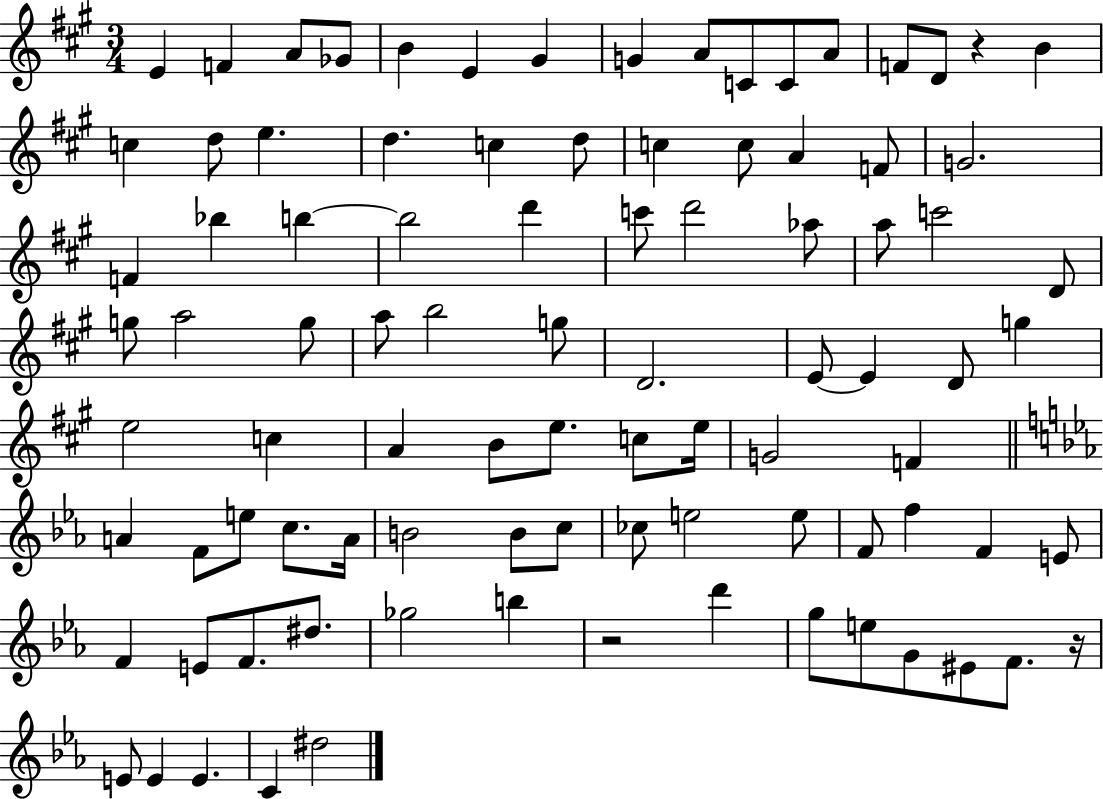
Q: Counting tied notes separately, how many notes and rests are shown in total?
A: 92